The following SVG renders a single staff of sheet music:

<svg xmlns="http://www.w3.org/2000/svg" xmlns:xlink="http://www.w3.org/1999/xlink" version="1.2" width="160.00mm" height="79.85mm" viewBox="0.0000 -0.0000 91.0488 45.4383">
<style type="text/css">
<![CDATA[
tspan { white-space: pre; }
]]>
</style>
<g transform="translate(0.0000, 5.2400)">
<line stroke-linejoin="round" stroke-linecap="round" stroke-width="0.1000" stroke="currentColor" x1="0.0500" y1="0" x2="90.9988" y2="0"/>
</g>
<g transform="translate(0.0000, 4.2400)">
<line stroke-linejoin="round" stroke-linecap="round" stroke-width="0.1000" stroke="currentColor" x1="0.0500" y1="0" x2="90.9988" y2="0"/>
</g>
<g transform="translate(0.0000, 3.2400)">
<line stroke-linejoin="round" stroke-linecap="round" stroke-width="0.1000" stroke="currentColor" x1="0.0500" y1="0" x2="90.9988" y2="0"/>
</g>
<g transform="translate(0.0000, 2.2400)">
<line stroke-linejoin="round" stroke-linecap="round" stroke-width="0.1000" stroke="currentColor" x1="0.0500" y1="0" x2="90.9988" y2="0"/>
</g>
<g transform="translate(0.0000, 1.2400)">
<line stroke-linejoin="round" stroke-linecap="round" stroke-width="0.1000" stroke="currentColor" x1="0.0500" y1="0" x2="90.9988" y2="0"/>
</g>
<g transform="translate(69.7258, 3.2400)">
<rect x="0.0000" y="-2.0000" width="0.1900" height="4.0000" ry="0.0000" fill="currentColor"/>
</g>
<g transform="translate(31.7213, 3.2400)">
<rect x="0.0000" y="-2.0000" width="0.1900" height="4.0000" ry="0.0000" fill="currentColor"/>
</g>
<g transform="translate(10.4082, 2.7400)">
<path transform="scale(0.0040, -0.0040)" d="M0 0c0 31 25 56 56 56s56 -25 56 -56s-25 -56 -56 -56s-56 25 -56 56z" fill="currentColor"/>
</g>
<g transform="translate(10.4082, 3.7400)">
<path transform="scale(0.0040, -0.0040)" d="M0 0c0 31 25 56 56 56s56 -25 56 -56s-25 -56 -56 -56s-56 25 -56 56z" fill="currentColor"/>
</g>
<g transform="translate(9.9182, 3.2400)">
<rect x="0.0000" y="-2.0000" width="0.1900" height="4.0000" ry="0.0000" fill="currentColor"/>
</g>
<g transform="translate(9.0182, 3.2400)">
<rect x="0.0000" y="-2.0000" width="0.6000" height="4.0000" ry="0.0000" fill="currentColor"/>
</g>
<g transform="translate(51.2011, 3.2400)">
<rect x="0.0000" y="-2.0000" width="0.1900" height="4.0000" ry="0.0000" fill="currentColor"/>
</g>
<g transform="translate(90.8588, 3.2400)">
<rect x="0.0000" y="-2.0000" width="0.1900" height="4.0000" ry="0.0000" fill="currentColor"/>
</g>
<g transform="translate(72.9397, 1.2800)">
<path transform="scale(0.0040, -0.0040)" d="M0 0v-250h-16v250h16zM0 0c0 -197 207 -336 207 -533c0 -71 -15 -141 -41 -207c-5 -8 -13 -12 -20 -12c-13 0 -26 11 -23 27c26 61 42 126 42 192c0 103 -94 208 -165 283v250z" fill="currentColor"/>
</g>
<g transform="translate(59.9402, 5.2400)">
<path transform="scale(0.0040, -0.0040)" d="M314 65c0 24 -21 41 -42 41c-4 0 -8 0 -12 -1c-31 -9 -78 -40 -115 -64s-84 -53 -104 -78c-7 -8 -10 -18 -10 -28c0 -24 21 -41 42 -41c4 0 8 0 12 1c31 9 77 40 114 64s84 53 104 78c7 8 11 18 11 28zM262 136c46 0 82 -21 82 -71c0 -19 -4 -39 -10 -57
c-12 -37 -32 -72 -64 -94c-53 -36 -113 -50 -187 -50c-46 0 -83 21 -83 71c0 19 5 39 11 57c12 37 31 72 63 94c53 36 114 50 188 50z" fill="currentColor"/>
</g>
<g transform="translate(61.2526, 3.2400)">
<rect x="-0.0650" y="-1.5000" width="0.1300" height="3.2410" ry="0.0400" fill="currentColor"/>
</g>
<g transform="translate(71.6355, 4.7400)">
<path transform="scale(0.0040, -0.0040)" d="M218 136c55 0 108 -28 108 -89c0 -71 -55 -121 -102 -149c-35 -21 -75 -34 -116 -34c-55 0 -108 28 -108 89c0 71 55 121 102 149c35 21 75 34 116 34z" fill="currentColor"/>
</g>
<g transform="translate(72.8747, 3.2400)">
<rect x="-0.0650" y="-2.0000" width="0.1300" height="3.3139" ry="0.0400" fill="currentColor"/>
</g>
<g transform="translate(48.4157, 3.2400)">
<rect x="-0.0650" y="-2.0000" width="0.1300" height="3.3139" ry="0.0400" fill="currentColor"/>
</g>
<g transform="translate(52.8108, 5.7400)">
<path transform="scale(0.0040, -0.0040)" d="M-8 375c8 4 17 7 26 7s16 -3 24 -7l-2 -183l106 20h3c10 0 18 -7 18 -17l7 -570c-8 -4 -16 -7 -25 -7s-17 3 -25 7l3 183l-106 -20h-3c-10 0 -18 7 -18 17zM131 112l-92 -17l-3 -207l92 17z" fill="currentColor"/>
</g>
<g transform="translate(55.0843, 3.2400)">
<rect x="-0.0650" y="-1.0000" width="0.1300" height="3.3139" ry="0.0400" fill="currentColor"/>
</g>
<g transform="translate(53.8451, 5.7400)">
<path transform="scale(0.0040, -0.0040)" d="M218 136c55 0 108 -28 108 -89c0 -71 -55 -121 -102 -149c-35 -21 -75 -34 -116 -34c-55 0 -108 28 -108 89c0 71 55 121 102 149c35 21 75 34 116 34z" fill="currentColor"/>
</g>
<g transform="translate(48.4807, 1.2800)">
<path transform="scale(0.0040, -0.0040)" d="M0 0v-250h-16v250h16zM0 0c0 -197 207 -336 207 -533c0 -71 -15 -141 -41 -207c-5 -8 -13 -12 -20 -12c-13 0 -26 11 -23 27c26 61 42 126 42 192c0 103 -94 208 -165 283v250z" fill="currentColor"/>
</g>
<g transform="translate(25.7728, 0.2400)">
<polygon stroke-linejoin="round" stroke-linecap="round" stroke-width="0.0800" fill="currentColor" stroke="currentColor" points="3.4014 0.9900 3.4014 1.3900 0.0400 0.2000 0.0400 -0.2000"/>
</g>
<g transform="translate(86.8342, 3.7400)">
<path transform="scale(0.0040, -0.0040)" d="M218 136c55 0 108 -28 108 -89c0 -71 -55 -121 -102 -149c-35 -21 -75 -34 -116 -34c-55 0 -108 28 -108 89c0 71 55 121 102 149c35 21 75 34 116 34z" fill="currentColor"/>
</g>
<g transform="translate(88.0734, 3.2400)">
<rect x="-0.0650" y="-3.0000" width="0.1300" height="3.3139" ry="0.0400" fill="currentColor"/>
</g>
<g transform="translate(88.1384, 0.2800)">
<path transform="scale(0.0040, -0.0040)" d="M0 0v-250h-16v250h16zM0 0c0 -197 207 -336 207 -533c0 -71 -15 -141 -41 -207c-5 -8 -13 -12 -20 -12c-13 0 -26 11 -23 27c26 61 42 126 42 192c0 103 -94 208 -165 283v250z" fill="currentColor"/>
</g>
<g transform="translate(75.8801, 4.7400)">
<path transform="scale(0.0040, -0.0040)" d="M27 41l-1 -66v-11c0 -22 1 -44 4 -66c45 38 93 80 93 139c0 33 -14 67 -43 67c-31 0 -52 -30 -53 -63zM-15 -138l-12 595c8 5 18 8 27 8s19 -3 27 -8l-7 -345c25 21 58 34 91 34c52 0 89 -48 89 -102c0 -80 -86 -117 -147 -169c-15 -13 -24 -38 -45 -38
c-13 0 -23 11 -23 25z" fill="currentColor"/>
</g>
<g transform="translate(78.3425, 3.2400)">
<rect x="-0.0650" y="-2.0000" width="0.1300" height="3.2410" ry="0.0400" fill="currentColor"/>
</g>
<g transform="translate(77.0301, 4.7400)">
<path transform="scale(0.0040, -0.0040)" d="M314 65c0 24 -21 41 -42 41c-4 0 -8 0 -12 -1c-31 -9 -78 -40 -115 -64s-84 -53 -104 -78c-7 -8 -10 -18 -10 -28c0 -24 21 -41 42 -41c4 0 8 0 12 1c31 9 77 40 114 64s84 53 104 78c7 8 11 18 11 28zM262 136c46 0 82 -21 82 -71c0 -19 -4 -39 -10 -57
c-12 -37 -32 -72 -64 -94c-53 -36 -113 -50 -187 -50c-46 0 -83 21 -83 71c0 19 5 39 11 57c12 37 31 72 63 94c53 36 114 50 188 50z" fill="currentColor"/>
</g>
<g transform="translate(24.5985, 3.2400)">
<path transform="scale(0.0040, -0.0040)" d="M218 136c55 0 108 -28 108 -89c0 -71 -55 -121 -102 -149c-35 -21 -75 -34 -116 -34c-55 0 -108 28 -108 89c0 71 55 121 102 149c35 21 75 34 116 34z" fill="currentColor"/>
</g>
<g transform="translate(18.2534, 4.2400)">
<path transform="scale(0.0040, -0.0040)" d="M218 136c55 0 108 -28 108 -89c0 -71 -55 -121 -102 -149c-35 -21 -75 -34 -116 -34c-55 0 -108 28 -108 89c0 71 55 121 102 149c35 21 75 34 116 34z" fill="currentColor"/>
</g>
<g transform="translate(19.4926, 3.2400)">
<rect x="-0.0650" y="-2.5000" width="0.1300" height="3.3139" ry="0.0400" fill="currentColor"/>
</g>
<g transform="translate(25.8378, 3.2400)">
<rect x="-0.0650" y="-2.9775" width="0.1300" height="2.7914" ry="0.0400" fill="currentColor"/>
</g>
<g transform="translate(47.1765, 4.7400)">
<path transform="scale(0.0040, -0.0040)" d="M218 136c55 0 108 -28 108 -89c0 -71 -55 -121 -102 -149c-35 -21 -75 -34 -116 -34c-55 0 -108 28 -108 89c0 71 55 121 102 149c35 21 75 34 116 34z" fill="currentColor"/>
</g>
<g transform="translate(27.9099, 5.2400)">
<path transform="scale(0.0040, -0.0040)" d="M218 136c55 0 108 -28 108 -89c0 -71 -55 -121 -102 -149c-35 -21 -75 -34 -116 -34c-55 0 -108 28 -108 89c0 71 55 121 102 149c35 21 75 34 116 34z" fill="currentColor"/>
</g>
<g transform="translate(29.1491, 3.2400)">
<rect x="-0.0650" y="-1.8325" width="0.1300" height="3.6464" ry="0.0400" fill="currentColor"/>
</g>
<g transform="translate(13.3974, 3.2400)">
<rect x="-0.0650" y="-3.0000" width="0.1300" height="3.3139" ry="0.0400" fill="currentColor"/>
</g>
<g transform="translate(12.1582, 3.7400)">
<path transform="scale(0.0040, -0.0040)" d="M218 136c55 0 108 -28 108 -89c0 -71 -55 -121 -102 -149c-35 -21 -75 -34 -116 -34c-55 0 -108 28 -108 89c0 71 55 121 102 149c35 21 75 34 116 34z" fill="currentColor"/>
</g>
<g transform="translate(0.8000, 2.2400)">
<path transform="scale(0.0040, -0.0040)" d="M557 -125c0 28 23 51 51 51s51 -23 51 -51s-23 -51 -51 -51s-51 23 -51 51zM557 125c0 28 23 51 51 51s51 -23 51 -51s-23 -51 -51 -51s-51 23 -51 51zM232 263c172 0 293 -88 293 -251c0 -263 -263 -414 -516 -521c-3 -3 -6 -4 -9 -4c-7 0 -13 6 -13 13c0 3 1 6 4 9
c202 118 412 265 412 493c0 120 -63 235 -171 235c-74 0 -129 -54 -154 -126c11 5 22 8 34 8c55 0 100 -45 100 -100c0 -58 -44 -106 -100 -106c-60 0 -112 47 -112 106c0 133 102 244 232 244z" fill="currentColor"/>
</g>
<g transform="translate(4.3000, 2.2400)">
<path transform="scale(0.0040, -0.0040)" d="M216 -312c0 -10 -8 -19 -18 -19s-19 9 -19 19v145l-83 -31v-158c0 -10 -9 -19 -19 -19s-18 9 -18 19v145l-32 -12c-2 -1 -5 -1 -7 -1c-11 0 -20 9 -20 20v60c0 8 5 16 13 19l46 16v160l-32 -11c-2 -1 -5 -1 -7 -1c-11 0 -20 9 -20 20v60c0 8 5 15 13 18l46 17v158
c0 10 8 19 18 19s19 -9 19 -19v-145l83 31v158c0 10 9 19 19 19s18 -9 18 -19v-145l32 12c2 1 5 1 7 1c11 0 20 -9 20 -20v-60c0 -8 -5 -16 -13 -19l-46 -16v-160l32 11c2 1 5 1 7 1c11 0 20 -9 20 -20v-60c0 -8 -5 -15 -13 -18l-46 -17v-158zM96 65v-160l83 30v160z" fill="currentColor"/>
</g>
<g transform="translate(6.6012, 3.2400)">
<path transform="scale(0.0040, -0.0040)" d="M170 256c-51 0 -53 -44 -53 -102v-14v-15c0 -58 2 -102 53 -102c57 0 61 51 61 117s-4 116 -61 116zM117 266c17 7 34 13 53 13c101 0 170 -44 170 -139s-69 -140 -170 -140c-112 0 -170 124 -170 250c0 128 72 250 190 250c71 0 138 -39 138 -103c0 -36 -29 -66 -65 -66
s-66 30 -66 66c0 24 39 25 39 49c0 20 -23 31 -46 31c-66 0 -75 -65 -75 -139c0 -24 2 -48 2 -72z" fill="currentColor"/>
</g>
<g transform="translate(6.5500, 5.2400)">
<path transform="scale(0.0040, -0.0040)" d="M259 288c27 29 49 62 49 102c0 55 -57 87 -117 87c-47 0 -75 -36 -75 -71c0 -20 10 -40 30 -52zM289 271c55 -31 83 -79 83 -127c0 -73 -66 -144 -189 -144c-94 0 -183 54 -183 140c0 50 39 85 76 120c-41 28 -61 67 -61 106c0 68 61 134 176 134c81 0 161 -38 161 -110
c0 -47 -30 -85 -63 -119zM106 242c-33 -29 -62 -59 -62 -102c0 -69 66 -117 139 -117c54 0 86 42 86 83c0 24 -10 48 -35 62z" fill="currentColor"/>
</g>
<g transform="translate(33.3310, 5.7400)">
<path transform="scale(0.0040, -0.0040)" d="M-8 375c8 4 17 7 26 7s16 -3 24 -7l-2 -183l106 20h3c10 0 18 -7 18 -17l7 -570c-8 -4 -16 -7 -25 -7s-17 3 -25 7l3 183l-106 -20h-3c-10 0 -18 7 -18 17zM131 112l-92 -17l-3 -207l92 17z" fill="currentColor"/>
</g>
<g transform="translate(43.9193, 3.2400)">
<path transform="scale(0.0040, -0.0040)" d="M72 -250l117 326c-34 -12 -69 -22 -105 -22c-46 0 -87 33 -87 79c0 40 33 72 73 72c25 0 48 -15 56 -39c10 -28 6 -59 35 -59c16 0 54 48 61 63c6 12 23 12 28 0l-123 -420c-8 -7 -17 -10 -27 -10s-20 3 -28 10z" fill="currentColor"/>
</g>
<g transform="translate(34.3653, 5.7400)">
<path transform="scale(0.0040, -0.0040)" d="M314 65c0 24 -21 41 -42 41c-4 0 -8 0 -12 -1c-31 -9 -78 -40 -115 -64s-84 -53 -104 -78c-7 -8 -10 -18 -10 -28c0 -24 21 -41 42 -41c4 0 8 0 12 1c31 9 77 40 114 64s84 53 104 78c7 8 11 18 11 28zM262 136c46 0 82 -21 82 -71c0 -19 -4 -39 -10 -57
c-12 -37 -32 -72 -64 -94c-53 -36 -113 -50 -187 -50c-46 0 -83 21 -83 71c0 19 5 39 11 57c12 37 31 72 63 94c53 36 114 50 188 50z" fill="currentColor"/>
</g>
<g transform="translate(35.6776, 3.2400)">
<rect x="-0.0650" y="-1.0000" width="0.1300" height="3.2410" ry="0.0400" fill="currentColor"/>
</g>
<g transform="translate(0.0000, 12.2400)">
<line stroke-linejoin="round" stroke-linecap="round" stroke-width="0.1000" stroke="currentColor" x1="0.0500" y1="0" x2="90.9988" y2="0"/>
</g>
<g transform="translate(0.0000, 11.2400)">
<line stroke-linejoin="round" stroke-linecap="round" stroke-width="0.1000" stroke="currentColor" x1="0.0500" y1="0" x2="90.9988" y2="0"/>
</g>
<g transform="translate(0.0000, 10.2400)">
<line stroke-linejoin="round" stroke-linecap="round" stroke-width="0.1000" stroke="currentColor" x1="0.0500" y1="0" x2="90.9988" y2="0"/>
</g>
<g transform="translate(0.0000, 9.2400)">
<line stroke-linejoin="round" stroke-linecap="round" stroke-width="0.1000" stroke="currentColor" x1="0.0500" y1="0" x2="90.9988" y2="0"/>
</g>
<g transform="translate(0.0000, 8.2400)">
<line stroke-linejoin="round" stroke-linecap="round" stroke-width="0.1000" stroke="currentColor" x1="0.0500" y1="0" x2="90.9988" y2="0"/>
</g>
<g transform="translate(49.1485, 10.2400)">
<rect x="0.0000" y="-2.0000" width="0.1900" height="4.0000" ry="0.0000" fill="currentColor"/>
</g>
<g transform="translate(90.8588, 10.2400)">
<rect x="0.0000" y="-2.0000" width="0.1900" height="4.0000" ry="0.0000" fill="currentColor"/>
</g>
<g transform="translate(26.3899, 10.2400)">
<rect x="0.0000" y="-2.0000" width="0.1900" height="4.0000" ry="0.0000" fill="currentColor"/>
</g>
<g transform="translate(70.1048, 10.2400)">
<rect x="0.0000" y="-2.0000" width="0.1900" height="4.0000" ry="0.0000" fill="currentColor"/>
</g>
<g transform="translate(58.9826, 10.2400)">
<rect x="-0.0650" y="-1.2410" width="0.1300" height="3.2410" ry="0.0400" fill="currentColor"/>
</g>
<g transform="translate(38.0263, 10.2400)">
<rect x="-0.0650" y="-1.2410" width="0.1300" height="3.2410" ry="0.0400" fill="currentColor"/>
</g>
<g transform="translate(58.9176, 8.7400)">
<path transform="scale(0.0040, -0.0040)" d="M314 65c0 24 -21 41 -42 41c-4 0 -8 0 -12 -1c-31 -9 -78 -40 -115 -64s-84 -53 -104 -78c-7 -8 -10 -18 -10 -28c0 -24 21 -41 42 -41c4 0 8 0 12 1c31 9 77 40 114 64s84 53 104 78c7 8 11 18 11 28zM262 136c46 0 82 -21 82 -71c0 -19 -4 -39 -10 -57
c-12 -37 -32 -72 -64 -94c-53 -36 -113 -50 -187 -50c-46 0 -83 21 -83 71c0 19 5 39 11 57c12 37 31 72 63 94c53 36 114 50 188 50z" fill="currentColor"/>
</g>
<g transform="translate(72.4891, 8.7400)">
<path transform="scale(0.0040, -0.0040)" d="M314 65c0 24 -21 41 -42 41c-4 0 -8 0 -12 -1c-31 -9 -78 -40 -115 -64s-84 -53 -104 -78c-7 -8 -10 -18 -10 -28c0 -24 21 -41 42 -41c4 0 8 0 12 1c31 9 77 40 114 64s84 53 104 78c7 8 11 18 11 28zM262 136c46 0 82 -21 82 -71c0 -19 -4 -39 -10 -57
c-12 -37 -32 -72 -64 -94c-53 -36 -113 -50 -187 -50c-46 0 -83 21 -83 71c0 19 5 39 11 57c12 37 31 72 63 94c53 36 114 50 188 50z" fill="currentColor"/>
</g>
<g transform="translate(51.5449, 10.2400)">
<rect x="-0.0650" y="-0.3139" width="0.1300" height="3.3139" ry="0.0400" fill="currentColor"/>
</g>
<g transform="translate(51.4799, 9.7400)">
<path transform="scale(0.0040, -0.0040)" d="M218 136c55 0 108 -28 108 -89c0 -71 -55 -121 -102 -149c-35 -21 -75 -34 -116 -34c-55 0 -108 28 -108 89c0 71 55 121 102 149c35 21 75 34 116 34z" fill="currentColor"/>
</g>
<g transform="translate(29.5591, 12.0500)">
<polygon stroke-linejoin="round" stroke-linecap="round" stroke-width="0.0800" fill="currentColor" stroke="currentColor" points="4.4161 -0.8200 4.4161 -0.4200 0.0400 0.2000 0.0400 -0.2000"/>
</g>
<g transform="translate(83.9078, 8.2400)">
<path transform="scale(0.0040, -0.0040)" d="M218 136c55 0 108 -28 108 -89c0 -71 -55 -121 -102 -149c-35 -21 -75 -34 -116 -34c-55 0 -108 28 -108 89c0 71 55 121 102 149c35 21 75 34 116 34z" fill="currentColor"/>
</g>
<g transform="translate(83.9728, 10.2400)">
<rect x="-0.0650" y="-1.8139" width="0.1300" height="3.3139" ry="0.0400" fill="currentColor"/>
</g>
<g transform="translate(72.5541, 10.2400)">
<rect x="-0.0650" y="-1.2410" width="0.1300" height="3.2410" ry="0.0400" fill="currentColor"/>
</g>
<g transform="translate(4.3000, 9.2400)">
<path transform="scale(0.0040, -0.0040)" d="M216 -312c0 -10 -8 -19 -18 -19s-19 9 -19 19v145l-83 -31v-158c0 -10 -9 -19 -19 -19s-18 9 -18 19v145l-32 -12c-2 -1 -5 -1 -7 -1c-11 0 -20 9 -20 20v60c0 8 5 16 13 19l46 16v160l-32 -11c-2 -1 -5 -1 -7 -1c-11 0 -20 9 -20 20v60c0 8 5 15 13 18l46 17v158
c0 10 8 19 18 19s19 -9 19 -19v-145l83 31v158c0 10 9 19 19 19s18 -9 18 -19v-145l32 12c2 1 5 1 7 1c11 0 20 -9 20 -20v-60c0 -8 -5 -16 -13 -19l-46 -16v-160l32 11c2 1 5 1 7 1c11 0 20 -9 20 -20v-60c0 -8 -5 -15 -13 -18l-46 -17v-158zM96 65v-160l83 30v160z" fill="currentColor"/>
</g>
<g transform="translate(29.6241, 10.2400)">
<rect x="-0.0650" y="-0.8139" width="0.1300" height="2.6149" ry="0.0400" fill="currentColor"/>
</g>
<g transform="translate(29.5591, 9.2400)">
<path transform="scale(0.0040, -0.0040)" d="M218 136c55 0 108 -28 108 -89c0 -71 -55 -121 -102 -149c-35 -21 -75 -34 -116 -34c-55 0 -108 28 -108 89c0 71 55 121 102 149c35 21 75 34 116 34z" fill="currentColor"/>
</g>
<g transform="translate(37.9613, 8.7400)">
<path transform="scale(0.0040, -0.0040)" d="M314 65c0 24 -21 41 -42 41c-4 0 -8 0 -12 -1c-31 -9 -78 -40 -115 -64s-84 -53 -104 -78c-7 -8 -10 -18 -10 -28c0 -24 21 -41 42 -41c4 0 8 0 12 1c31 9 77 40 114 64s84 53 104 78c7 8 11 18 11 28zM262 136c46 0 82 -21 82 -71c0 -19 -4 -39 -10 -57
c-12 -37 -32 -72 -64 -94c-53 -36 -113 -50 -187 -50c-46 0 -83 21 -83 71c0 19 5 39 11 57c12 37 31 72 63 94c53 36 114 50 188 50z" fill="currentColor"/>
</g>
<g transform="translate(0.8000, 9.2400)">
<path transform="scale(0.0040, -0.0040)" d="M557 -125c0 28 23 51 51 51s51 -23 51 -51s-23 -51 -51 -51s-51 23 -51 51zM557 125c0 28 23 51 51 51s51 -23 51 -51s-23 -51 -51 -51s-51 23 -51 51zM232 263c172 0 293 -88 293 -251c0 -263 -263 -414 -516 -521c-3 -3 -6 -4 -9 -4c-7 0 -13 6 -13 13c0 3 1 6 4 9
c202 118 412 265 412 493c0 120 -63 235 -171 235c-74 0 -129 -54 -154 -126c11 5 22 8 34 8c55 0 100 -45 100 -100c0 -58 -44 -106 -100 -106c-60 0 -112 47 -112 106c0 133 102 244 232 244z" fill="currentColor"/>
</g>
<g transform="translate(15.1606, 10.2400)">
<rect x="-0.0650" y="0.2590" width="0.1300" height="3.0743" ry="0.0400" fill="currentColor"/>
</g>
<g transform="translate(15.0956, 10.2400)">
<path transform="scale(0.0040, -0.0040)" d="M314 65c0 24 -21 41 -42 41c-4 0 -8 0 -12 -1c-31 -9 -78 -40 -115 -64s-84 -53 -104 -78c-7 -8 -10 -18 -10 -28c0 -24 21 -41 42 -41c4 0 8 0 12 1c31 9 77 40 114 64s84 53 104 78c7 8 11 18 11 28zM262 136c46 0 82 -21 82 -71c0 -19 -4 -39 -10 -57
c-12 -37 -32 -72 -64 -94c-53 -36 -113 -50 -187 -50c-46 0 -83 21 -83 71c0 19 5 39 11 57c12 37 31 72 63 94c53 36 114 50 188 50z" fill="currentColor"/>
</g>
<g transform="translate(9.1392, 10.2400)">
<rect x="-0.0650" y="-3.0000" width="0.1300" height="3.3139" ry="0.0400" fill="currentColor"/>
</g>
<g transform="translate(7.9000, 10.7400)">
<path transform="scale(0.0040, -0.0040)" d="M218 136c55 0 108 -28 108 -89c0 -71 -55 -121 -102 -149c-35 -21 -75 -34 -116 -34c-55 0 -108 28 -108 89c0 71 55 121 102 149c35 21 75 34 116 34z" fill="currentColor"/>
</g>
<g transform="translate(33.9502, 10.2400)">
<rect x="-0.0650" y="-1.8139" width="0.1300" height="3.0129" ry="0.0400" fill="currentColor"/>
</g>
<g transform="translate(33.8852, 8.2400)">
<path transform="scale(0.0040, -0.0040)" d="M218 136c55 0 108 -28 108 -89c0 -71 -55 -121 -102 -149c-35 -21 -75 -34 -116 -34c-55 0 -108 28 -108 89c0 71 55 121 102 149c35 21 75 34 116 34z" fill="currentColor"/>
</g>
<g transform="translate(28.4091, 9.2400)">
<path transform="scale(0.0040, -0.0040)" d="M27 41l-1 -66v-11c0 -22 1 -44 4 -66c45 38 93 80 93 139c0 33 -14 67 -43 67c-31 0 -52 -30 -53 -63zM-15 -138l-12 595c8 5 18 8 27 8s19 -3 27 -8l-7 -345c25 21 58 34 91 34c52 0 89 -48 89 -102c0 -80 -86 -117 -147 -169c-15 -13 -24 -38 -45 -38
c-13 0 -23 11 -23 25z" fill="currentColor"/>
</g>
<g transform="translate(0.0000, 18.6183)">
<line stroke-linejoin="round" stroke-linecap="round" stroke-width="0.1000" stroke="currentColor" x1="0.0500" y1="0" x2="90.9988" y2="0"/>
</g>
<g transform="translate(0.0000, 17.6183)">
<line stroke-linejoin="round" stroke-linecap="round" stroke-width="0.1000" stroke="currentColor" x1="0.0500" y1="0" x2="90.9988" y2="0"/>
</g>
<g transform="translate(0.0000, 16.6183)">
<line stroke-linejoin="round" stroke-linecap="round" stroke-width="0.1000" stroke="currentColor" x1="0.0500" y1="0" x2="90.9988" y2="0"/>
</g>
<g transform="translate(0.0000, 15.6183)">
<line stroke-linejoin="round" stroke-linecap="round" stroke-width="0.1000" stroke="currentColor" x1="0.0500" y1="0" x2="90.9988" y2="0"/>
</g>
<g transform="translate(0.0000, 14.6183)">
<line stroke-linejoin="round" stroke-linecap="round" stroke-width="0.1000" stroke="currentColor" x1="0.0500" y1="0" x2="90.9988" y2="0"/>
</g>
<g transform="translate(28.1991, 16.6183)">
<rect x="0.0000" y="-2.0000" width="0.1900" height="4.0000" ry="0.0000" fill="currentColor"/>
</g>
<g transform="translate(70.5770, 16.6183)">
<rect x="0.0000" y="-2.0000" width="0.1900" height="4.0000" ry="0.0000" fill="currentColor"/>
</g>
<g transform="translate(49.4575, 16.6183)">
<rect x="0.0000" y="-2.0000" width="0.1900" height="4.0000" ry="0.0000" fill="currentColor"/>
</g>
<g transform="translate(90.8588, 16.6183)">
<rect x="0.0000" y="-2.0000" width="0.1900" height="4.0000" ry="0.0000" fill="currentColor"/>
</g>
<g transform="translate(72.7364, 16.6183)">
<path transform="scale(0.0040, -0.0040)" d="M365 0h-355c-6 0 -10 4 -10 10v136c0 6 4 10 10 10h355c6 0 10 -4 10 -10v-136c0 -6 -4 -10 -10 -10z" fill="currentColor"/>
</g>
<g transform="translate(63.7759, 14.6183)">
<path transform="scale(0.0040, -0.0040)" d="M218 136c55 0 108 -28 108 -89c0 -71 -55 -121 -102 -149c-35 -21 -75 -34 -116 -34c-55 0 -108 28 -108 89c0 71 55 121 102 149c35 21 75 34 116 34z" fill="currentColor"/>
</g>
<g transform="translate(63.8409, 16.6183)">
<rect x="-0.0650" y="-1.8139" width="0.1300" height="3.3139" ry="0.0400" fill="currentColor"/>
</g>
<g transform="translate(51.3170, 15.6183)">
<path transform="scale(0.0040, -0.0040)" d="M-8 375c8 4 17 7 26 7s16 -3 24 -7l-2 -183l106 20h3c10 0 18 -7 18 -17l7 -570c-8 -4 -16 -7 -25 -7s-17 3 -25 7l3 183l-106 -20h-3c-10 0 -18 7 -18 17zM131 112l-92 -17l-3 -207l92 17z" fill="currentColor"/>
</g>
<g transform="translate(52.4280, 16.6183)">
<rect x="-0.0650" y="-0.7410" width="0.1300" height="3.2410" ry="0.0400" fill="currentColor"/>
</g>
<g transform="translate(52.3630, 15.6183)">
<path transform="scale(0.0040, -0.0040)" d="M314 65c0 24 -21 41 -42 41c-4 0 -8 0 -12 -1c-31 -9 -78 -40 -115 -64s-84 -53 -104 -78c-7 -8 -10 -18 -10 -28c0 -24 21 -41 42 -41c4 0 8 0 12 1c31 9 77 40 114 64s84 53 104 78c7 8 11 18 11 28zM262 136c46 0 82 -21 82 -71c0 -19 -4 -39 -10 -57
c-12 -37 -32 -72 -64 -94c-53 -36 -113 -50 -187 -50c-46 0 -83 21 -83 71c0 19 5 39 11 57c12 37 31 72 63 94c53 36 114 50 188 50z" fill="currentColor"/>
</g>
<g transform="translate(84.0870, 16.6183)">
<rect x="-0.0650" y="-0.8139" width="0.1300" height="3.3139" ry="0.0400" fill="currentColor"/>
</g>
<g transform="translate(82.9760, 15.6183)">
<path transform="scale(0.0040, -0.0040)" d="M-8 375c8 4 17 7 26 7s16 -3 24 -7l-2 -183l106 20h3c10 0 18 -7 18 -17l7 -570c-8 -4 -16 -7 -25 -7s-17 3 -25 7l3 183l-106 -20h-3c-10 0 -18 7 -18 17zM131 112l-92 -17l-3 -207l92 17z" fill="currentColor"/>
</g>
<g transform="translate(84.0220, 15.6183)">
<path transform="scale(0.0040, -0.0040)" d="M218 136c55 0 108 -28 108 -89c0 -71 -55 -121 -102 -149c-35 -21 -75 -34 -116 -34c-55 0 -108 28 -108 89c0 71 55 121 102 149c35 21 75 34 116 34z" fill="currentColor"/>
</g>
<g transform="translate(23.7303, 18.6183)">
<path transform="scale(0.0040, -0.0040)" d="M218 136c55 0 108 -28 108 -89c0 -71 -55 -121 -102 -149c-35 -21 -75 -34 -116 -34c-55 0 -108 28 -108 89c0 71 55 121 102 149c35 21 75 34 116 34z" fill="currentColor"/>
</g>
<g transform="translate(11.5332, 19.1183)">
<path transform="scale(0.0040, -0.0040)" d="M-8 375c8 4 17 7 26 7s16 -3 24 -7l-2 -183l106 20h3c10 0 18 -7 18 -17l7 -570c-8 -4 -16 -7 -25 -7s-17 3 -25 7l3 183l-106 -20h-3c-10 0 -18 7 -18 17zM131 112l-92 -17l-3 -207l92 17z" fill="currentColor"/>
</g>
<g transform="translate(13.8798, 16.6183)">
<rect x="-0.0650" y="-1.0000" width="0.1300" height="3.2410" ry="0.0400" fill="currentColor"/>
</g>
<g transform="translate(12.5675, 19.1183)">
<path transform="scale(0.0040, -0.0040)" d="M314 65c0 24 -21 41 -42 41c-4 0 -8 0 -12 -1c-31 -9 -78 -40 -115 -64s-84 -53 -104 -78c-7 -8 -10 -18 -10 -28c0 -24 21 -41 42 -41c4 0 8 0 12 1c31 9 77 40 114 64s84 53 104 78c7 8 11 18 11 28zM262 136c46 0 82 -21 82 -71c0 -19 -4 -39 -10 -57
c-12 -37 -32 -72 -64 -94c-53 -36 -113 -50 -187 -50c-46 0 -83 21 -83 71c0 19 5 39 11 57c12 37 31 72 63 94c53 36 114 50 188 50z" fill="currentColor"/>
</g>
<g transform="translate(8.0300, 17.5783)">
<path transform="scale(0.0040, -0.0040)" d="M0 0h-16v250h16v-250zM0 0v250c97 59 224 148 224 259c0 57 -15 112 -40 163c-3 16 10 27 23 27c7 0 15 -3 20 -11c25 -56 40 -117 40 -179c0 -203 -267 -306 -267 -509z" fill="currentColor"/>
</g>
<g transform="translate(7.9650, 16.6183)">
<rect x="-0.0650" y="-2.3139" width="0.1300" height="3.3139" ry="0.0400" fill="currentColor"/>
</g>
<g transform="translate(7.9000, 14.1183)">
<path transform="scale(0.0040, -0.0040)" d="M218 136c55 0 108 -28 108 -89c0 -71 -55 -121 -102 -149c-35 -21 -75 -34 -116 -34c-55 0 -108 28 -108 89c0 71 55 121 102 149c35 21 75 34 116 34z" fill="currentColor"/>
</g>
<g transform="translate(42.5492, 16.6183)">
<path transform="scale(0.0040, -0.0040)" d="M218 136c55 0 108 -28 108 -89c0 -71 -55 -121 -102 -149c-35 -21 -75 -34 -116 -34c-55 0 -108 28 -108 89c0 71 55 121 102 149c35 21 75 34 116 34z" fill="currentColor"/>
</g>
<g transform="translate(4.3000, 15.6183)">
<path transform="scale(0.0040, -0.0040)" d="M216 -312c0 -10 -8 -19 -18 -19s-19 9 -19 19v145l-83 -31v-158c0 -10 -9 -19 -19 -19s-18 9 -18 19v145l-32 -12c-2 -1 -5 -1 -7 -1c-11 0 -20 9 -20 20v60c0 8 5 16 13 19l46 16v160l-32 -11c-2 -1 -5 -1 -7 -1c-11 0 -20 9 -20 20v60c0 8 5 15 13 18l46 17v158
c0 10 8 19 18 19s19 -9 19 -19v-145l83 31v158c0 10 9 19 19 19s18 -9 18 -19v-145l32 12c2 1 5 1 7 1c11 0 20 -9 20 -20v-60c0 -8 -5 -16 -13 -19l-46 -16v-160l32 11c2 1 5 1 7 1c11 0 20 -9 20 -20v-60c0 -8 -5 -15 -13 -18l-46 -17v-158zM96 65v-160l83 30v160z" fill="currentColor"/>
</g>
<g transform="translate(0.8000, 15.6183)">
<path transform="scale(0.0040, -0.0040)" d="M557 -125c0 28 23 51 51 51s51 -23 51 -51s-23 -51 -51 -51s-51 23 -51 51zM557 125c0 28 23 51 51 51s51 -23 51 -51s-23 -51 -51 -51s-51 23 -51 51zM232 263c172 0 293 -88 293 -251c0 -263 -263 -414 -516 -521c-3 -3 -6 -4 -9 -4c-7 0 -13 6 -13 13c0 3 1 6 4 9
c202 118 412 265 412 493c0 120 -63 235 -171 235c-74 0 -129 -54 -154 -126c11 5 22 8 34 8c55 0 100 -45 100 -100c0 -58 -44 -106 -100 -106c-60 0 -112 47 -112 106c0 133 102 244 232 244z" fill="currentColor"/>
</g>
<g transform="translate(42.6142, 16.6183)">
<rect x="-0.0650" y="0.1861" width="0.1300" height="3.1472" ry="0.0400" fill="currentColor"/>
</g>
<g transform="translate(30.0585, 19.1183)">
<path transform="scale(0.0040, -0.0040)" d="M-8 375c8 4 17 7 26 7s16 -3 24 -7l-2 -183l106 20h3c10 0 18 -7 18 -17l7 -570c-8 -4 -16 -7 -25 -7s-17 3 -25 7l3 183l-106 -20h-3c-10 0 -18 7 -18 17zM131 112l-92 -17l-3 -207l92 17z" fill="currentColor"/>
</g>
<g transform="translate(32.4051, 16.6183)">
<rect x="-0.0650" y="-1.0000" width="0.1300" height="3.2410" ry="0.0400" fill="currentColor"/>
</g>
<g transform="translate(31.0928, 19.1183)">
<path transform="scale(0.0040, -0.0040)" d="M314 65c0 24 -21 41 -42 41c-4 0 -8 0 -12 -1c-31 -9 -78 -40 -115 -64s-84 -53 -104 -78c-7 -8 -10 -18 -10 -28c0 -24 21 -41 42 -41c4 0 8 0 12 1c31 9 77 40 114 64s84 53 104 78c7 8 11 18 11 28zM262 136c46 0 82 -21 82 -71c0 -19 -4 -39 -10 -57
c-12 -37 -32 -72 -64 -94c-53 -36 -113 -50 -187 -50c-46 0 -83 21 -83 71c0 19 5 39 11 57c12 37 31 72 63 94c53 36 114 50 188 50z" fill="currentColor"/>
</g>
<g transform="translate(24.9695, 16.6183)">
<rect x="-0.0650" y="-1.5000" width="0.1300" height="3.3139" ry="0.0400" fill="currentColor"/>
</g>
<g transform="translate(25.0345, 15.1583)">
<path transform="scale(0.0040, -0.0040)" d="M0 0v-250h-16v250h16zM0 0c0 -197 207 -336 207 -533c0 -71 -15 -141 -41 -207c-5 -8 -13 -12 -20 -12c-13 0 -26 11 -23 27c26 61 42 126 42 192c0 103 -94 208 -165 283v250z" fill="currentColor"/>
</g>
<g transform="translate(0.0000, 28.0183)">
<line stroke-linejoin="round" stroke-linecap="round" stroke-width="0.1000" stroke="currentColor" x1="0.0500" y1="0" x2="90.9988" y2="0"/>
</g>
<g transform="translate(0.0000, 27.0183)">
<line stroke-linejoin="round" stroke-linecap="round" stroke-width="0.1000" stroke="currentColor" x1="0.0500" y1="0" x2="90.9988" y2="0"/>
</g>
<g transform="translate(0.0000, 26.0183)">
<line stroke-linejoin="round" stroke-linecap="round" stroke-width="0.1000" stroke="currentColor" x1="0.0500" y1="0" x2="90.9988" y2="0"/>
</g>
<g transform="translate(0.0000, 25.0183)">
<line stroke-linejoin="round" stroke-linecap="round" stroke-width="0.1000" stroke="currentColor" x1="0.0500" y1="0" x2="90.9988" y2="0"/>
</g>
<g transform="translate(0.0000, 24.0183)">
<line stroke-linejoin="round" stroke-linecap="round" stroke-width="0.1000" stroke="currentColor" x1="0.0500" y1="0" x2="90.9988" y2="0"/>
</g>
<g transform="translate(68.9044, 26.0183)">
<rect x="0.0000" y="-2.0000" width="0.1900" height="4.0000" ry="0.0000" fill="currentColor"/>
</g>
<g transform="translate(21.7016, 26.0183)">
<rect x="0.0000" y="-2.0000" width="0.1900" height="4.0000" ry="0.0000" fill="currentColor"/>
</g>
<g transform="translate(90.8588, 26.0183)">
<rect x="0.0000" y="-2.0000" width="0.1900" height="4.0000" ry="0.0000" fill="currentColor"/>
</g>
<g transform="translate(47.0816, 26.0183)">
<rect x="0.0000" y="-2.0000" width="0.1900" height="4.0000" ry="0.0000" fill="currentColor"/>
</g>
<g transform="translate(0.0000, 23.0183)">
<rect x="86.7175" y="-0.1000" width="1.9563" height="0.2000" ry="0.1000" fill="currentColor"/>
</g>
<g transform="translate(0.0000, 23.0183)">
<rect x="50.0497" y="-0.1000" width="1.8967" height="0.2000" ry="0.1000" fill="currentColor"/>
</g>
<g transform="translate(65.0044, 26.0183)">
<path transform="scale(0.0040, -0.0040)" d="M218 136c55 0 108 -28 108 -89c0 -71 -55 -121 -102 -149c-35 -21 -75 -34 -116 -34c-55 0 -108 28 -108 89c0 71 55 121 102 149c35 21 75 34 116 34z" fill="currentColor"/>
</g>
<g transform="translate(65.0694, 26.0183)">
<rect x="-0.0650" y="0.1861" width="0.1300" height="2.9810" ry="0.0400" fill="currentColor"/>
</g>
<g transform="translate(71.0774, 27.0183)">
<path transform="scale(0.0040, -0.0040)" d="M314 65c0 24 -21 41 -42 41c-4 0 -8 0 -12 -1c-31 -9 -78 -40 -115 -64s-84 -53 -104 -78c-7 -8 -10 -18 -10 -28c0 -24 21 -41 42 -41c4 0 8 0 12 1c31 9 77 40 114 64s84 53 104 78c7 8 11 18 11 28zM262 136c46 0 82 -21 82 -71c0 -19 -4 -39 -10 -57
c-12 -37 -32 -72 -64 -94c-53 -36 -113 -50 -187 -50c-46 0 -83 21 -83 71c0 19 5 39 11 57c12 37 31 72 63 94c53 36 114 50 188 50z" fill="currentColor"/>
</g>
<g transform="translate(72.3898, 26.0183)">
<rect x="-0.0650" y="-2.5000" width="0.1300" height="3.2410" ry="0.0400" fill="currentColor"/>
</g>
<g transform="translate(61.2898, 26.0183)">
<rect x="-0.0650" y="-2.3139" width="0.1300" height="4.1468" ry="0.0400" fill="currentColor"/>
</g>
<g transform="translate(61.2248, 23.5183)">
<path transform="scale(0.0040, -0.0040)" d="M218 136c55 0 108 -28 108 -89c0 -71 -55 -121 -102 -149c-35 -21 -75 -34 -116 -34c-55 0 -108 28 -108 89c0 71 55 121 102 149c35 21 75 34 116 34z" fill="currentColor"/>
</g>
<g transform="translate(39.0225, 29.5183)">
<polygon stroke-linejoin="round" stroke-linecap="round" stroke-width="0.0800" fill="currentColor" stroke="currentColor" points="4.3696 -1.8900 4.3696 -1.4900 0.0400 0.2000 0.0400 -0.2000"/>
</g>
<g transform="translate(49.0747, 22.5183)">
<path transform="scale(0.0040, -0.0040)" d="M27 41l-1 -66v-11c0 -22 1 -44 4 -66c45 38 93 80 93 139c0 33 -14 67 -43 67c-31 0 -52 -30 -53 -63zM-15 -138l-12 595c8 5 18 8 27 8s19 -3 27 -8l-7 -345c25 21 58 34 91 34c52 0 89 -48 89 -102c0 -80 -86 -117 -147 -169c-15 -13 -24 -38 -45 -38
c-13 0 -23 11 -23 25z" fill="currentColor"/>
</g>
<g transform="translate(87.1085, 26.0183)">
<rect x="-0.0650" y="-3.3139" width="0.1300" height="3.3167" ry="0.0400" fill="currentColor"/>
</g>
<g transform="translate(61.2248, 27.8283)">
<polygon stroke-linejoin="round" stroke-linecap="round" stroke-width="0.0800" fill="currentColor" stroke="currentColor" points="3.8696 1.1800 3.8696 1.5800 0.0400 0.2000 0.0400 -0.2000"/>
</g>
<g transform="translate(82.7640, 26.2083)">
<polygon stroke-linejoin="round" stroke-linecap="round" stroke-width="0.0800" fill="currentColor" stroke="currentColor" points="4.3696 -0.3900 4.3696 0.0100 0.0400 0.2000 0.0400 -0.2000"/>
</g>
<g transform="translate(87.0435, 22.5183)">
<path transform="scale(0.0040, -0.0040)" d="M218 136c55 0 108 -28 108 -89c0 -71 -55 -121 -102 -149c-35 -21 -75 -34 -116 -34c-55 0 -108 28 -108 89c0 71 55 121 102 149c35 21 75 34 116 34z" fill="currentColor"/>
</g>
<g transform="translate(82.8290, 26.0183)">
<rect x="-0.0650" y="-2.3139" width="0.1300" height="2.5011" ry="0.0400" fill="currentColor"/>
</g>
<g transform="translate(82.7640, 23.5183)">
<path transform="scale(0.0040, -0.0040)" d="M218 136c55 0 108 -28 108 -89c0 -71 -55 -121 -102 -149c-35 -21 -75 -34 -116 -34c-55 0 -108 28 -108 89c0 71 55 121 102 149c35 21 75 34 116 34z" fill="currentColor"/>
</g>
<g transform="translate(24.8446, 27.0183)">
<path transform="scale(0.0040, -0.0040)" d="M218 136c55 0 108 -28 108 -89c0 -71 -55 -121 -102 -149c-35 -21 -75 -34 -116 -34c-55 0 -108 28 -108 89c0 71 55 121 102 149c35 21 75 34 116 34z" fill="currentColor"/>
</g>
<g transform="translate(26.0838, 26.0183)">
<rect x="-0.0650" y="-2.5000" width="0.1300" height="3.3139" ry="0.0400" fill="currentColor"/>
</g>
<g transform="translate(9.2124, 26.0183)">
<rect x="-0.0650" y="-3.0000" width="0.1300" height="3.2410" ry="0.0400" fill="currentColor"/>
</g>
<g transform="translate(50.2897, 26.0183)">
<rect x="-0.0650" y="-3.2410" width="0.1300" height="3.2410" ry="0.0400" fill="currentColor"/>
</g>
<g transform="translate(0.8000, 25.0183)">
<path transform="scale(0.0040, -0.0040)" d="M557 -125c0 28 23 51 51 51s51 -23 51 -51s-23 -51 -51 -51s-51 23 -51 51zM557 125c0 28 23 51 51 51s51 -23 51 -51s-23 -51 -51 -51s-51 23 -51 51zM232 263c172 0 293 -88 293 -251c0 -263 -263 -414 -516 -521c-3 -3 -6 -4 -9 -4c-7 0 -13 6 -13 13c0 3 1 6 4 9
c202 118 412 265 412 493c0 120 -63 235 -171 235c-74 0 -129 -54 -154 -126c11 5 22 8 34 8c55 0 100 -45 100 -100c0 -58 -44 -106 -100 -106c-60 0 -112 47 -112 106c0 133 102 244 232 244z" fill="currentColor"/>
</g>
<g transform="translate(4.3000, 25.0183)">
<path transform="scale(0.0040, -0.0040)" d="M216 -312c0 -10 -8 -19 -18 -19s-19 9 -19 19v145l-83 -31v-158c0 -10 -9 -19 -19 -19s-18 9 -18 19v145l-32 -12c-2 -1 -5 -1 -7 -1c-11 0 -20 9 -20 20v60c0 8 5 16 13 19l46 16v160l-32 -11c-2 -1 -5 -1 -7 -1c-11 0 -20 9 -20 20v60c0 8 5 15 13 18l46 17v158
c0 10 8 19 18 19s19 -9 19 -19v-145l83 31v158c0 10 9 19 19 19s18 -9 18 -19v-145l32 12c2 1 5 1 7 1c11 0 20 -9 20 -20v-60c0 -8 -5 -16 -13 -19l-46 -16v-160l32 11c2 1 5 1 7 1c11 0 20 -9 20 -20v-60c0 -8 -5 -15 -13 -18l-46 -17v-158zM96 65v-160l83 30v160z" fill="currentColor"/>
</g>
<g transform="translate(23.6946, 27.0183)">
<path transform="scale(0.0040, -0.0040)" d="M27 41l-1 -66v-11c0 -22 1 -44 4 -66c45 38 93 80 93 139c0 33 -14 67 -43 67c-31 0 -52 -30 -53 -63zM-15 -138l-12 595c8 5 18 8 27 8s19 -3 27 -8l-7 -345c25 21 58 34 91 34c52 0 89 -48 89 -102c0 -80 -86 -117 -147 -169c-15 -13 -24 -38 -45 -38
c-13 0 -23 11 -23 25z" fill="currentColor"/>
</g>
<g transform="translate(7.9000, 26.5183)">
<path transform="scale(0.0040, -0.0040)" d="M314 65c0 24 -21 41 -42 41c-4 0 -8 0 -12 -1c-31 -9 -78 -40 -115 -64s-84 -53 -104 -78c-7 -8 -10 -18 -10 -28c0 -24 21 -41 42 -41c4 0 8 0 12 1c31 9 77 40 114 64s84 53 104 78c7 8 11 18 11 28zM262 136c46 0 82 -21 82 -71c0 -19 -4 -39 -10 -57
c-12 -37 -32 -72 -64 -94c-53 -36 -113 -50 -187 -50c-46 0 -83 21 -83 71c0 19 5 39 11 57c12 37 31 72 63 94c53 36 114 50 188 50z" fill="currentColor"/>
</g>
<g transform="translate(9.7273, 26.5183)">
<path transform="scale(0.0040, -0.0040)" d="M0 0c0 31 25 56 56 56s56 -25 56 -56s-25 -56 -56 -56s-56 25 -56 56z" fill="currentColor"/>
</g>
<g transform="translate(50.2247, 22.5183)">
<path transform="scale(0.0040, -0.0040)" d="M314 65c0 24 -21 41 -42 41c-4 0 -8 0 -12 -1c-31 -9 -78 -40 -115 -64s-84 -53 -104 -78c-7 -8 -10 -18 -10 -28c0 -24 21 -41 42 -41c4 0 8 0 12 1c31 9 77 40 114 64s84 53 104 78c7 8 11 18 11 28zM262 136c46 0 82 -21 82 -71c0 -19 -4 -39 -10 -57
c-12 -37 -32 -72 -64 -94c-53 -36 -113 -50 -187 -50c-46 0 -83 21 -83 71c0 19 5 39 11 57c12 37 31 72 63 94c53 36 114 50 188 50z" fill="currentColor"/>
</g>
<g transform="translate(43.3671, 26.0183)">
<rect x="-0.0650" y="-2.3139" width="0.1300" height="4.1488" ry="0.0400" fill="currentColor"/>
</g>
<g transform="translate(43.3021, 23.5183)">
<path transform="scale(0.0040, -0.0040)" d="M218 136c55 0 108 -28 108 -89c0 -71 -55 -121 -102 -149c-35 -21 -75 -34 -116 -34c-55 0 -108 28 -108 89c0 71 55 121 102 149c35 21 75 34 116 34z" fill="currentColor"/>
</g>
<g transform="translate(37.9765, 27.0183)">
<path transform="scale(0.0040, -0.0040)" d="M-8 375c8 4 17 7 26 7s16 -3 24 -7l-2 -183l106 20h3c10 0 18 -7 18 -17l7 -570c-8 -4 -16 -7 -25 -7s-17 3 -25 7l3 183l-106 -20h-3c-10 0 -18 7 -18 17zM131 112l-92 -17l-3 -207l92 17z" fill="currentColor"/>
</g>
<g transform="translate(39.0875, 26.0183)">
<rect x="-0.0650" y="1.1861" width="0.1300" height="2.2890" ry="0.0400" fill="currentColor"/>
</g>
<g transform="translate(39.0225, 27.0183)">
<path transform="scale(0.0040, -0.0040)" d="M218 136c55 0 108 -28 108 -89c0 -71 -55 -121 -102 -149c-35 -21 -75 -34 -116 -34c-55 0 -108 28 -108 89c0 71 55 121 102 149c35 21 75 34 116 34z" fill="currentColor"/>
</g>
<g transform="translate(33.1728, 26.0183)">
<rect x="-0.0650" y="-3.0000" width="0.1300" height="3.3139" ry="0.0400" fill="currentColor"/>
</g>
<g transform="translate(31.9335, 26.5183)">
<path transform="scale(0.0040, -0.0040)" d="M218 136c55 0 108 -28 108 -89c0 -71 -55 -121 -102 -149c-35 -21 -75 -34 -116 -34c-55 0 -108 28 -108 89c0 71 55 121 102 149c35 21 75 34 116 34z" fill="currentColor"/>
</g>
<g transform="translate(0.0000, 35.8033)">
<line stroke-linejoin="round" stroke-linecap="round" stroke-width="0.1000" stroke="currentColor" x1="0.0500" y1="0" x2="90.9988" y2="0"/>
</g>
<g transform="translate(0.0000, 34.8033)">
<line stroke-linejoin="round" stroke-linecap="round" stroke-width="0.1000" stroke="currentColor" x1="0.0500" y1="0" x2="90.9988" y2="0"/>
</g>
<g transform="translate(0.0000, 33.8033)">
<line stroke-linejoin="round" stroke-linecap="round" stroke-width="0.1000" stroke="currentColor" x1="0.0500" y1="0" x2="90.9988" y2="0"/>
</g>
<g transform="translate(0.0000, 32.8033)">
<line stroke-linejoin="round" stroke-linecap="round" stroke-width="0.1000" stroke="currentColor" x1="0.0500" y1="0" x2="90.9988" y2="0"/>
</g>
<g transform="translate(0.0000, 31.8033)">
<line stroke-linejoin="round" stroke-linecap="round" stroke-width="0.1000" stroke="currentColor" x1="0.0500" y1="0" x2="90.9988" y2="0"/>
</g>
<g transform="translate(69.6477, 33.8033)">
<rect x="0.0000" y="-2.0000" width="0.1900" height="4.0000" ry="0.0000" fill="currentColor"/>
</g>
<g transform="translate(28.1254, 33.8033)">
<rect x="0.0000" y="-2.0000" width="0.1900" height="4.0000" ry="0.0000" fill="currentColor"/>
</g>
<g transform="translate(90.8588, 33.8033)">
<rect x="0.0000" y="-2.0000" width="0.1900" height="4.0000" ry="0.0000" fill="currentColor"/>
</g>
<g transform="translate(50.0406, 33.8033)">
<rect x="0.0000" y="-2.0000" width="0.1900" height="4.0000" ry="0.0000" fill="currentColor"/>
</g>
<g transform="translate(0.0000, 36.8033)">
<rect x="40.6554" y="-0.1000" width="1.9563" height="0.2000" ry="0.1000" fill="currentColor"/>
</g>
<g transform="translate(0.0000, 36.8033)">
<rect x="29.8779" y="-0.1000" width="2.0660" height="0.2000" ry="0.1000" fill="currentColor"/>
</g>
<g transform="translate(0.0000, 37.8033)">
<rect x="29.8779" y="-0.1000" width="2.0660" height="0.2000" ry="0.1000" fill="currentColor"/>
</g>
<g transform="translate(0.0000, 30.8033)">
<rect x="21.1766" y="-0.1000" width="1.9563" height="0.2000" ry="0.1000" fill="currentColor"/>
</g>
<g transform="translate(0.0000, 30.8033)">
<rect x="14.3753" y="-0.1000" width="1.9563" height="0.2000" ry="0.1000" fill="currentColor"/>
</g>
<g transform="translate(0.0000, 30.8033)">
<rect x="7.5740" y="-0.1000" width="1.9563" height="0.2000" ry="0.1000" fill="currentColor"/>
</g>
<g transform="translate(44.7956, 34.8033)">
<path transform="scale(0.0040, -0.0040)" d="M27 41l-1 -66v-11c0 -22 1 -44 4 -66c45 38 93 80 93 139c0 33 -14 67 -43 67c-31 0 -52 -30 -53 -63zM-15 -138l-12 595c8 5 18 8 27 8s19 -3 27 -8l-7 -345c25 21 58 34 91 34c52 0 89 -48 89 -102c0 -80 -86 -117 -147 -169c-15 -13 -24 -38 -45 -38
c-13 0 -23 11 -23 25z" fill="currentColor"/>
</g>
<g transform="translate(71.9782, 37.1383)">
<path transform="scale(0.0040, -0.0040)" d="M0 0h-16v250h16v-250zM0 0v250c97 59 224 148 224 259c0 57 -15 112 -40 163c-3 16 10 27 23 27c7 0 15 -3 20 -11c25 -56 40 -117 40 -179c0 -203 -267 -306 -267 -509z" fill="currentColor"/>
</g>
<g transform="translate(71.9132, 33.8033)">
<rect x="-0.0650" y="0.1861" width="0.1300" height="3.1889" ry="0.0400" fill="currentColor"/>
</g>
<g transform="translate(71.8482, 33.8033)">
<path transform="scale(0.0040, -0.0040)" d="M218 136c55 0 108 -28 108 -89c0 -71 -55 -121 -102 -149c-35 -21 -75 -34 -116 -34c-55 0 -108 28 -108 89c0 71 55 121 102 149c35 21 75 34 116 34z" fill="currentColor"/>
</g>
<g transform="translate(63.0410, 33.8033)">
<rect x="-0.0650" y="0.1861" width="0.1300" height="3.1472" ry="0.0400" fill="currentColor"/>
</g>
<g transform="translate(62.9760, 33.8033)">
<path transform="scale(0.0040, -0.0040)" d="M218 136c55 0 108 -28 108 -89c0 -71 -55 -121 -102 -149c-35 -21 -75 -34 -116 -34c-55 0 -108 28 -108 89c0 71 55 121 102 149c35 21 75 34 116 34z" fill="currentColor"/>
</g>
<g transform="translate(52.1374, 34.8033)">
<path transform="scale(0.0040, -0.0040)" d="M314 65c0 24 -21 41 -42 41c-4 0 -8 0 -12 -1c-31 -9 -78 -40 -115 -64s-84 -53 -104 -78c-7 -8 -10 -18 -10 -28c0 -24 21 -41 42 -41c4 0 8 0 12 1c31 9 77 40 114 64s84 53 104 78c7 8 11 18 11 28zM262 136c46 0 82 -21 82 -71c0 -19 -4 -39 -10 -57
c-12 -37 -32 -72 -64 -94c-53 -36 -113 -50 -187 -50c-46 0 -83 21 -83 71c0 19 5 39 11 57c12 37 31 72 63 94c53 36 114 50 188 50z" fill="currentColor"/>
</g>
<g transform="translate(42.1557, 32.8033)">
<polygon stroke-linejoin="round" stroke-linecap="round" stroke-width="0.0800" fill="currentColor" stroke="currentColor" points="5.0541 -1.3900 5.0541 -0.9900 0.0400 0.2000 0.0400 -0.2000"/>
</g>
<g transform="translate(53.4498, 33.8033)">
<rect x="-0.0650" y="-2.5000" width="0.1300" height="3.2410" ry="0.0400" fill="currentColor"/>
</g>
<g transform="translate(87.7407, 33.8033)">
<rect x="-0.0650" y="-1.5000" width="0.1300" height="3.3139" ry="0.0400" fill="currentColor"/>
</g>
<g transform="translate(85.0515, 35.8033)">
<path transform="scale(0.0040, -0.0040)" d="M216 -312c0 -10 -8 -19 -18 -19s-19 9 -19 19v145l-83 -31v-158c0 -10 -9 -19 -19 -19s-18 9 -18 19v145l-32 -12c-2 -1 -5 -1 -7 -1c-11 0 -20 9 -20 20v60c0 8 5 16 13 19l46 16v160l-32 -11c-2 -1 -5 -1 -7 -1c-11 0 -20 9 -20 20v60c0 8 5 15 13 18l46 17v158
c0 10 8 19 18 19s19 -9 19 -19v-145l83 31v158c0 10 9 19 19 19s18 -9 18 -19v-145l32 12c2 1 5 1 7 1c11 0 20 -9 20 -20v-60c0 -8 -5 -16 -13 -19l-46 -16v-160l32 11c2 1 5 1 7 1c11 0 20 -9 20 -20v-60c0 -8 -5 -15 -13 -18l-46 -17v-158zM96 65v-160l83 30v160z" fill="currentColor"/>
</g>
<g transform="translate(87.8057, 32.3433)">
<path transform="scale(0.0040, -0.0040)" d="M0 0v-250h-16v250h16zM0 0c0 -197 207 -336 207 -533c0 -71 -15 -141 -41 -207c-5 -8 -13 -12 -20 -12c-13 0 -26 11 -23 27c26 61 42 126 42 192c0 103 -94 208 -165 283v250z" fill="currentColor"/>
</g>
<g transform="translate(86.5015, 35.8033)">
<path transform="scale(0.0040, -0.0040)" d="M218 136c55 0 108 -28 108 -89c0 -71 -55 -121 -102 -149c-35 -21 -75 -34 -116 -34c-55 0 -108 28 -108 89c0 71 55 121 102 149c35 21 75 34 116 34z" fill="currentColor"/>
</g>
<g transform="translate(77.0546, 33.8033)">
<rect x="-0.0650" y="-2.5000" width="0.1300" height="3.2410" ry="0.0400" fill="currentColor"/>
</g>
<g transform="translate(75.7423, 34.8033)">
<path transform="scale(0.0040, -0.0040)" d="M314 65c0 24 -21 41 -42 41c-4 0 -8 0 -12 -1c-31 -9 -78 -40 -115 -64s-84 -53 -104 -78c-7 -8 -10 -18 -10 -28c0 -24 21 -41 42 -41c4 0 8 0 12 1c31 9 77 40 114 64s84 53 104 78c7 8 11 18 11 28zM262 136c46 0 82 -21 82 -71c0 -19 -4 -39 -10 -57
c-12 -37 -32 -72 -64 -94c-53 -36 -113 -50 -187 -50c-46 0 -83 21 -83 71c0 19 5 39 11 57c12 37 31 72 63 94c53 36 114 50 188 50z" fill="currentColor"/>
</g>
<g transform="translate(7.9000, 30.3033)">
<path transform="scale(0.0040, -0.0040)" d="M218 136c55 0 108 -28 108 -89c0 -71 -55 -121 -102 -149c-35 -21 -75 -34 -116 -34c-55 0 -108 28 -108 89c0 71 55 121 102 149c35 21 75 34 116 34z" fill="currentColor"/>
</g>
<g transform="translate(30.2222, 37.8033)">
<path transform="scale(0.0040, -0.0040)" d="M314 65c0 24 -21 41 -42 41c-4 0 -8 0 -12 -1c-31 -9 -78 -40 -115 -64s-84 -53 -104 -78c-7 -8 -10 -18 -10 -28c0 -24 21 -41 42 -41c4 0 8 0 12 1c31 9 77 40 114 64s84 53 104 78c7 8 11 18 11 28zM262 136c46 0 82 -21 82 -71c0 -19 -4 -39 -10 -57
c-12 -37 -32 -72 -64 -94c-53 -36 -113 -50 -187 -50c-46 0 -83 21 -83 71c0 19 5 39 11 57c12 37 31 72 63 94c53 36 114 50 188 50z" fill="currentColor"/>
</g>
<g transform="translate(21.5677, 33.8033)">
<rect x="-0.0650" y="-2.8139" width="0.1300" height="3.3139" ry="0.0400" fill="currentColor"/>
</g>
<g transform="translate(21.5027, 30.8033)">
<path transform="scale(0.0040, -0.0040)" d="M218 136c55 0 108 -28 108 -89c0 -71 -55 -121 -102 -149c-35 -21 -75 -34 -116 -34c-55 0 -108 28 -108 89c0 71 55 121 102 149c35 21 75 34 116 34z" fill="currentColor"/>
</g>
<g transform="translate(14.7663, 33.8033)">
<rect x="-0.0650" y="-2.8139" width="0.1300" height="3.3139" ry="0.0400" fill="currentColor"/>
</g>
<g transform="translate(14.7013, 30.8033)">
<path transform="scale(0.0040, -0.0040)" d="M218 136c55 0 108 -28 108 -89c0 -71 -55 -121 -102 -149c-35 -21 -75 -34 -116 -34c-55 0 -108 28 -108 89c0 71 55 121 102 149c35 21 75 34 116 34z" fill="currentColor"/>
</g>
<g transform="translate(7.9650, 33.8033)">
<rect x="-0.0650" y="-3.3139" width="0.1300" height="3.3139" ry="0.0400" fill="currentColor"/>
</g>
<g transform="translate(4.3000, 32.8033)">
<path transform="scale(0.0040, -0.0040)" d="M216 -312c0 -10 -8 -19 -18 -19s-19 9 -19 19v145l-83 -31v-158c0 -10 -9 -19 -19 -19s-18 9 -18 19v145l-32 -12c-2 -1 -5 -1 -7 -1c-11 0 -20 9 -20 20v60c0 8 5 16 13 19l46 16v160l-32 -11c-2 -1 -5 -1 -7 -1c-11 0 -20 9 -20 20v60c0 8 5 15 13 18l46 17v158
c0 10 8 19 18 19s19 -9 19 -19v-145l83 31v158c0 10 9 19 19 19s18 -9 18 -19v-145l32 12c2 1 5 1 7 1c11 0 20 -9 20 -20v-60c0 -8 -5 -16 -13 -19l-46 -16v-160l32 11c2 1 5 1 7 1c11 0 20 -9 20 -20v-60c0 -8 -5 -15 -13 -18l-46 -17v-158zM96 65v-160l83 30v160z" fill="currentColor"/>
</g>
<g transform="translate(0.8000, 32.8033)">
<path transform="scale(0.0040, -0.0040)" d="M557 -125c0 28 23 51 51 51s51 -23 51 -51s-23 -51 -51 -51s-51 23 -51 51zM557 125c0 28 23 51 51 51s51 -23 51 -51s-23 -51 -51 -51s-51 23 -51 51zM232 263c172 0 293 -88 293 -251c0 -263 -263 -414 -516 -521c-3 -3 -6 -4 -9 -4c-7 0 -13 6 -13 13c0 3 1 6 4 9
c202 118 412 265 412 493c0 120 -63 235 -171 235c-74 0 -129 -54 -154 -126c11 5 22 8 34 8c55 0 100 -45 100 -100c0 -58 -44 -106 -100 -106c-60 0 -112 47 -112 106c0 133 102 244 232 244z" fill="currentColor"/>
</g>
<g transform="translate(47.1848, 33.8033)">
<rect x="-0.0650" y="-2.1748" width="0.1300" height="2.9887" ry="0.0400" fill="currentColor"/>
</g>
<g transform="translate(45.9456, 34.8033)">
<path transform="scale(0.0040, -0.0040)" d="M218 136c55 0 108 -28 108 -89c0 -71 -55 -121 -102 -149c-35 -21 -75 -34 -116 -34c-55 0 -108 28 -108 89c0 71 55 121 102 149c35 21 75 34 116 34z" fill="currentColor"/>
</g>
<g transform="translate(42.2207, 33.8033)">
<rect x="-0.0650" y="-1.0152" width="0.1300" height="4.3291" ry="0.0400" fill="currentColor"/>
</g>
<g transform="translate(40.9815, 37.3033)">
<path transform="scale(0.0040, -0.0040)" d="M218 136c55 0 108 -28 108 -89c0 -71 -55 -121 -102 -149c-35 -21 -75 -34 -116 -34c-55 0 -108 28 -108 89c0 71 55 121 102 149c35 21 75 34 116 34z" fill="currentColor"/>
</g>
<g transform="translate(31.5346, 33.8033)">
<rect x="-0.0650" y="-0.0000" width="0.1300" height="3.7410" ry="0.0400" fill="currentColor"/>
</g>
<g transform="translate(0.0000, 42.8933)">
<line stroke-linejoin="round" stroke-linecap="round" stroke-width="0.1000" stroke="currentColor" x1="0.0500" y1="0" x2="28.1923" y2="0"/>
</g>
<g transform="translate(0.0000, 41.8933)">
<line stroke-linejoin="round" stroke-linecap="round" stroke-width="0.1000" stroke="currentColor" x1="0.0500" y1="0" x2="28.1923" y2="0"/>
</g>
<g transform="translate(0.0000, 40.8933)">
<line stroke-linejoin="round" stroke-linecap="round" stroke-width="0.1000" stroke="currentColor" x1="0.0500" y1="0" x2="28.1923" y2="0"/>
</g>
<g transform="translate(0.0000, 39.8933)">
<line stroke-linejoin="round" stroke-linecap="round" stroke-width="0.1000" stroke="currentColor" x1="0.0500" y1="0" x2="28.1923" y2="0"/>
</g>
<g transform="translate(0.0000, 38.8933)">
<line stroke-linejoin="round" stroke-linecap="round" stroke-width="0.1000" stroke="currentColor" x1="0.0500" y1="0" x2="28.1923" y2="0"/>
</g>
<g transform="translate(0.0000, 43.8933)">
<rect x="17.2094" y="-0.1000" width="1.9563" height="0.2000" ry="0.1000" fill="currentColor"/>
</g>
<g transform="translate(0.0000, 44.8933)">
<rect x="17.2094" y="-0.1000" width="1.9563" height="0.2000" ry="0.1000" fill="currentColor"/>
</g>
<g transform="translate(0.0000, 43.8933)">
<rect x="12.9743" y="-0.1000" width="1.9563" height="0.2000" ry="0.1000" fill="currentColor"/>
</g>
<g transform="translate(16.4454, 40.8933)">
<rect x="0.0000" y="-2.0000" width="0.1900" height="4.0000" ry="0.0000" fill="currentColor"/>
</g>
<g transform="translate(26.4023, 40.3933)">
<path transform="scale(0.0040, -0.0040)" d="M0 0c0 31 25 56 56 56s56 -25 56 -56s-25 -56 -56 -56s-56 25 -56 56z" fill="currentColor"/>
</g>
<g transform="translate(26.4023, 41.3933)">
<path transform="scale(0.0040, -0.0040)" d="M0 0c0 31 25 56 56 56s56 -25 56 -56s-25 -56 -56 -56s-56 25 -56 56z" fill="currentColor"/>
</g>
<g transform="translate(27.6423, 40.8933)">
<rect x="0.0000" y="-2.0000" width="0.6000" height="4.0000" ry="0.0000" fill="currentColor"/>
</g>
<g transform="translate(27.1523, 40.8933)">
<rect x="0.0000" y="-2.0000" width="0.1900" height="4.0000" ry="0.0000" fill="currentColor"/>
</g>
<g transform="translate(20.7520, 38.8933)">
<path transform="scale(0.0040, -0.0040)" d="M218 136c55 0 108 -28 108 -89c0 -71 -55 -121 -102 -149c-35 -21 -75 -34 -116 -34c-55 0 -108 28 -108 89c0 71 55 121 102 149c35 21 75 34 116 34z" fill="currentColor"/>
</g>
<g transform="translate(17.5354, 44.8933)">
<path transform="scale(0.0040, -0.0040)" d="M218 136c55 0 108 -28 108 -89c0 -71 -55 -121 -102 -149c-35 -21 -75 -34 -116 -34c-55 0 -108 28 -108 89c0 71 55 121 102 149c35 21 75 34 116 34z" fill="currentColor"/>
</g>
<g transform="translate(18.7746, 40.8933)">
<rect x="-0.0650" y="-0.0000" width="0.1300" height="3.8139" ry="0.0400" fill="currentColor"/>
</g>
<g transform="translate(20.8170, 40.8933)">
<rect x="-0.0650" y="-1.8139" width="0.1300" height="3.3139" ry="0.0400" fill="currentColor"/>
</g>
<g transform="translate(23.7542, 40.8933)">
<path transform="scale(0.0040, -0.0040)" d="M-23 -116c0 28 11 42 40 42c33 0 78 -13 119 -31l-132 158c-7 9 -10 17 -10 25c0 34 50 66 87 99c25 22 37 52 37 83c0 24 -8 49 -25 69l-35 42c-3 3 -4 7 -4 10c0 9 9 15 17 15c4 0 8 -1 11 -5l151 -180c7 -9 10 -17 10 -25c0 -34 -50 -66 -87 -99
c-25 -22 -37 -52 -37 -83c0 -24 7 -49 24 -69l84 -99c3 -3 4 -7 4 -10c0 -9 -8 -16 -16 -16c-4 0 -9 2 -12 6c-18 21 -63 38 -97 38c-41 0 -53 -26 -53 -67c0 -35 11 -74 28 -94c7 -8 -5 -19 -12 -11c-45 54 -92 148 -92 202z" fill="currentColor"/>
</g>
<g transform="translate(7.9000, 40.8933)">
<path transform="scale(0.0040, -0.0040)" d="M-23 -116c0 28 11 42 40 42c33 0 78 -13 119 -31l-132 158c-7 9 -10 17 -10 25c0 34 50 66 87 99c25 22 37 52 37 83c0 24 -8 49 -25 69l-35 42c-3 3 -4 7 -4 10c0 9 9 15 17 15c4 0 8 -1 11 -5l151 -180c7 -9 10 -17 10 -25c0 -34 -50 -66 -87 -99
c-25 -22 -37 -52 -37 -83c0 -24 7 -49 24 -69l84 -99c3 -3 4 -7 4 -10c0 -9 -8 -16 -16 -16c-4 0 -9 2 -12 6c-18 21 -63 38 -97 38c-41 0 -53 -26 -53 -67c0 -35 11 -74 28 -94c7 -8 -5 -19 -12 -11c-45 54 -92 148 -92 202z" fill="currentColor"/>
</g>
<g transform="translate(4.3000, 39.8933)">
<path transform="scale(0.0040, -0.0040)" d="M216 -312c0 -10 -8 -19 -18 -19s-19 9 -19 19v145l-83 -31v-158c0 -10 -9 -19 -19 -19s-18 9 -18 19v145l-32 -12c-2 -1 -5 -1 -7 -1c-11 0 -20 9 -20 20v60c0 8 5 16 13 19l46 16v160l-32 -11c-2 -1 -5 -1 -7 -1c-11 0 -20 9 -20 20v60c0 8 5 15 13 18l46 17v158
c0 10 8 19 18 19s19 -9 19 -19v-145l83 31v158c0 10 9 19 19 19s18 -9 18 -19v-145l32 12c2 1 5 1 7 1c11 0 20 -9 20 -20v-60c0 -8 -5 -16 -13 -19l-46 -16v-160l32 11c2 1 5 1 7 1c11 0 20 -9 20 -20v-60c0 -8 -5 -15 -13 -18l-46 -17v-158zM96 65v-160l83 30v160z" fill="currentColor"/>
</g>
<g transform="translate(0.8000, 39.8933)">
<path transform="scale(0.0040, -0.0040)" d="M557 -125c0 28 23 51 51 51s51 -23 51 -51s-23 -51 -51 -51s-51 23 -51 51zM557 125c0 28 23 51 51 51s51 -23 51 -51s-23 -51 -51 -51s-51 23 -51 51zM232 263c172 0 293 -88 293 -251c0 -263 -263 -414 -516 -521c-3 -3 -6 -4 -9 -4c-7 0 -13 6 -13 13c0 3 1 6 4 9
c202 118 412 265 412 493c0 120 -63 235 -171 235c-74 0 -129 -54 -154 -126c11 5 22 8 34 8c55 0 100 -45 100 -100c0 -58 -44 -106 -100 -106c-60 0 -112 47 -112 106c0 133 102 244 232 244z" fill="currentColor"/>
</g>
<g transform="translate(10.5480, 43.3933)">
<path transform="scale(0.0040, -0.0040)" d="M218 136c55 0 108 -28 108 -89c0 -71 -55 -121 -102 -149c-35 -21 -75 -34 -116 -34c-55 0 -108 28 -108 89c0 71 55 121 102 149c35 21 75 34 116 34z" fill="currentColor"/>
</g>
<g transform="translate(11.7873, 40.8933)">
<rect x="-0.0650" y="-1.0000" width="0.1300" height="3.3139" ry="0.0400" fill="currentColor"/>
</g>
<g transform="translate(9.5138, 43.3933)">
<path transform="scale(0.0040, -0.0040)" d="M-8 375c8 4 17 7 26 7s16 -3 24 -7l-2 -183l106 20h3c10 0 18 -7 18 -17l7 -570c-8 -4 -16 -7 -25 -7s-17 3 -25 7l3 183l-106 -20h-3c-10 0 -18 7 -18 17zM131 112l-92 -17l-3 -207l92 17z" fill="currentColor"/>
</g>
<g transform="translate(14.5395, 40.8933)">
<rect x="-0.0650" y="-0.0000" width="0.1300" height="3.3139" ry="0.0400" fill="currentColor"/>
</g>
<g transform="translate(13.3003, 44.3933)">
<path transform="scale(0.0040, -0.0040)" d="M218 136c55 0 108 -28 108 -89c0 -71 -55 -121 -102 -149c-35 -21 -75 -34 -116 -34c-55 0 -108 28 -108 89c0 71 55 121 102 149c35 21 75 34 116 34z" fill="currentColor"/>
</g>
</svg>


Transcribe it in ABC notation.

X:1
T:
M:6/8
L:1/8
K:G clef=bass
|: C,2 B,,2 D, G,, | =F,,4 z A,, | =F,,2 G,,4 | A,, _A,,4 C, |
C,2 D,4 | _F, A, G,4 | E,2 G,4 | G,4 A,2 |
B, =F,,4 G,, | =F,,4 D,2 | =F,4 A,2 | z4 =F,2 |
C,6 | _B,,2 C,2 =B,, =B, | _D4 B, =D, | B,,4 B, D |
D2 C2 C2 | C,,4 D,, _B,, | B,,4 D,2 | D, B,,4 ^G,, |
z2 =F,,2 D,,2 | C,,2 A,2 z2 :|